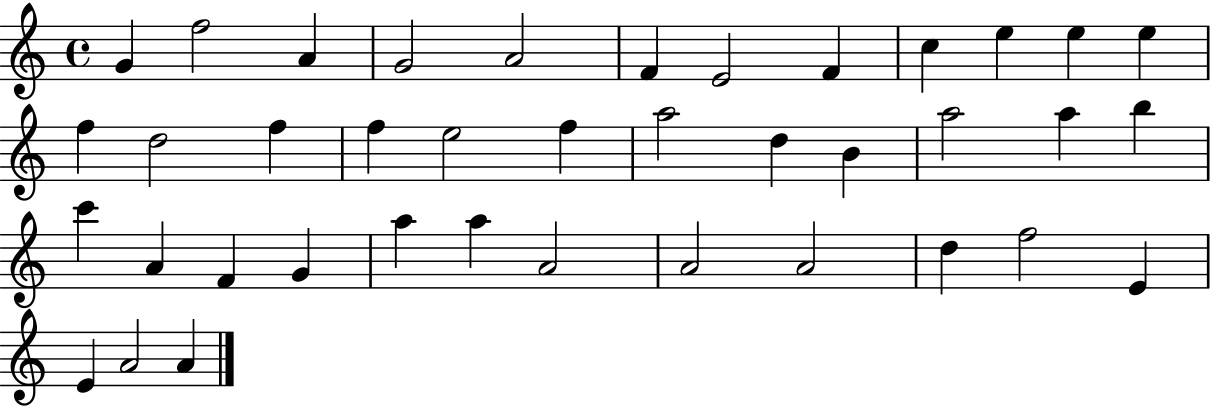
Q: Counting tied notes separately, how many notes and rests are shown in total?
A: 39